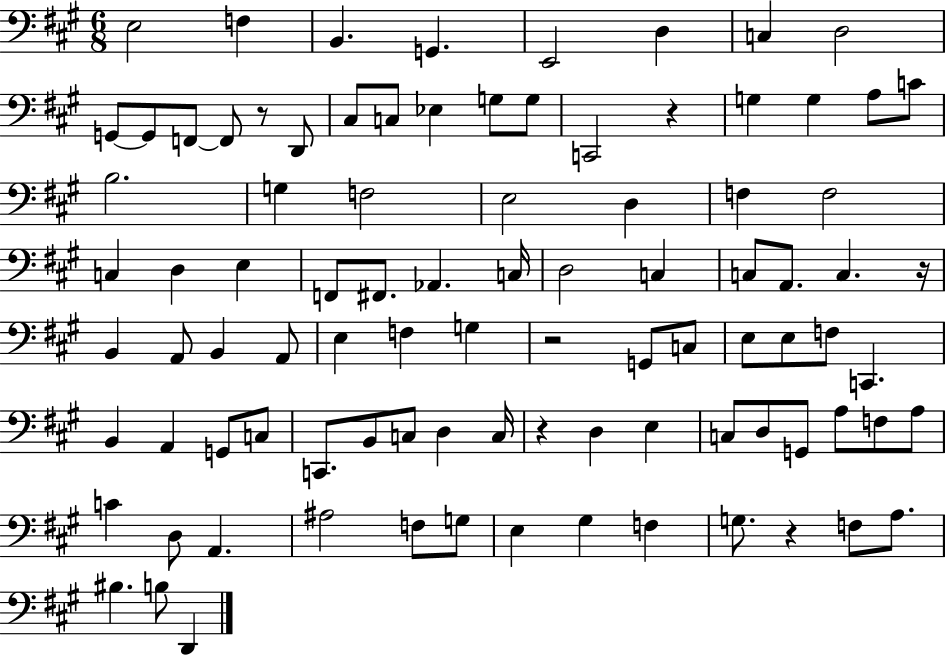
E3/h F3/q B2/q. G2/q. E2/h D3/q C3/q D3/h G2/e G2/e F2/e F2/e R/e D2/e C#3/e C3/e Eb3/q G3/e G3/e C2/h R/q G3/q G3/q A3/e C4/e B3/h. G3/q F3/h E3/h D3/q F3/q F3/h C3/q D3/q E3/q F2/e F#2/e. Ab2/q. C3/s D3/h C3/q C3/e A2/e. C3/q. R/s B2/q A2/e B2/q A2/e E3/q F3/q G3/q R/h G2/e C3/e E3/e E3/e F3/e C2/q. B2/q A2/q G2/e C3/e C2/e. B2/e C3/e D3/q C3/s R/q D3/q E3/q C3/e D3/e G2/e A3/e F3/e A3/e C4/q D3/e A2/q. A#3/h F3/e G3/e E3/q G#3/q F3/q G3/e. R/q F3/e A3/e. B#3/q. B3/e D2/q